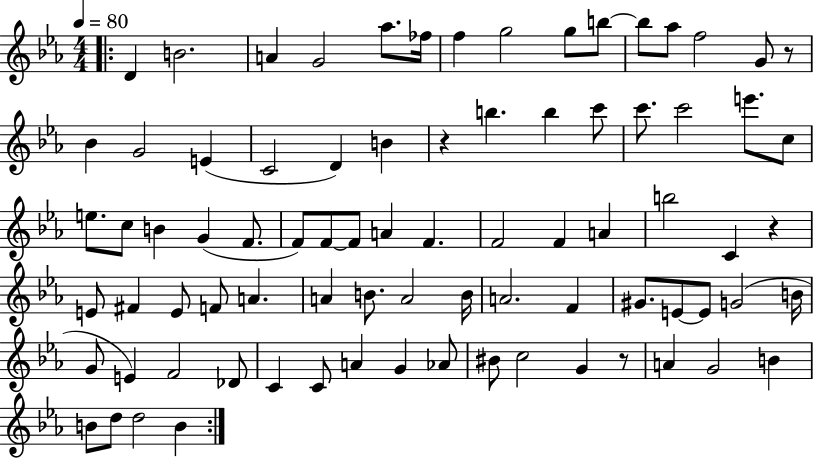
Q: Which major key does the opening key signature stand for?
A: Eb major